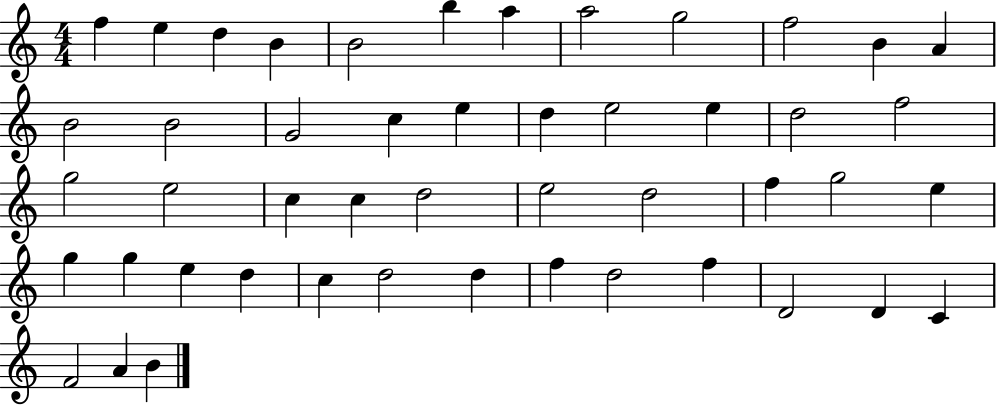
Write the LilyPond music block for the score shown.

{
  \clef treble
  \numericTimeSignature
  \time 4/4
  \key c \major
  f''4 e''4 d''4 b'4 | b'2 b''4 a''4 | a''2 g''2 | f''2 b'4 a'4 | \break b'2 b'2 | g'2 c''4 e''4 | d''4 e''2 e''4 | d''2 f''2 | \break g''2 e''2 | c''4 c''4 d''2 | e''2 d''2 | f''4 g''2 e''4 | \break g''4 g''4 e''4 d''4 | c''4 d''2 d''4 | f''4 d''2 f''4 | d'2 d'4 c'4 | \break f'2 a'4 b'4 | \bar "|."
}